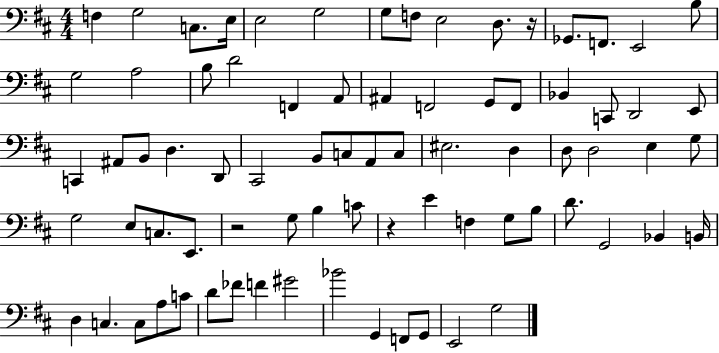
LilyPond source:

{
  \clef bass
  \numericTimeSignature
  \time 4/4
  \key d \major
  f4 g2 c8. e16 | e2 g2 | g8 f8 e2 d8. r16 | ges,8. f,8. e,2 b8 | \break g2 a2 | b8 d'2 f,4 a,8 | ais,4 f,2 g,8 f,8 | bes,4 c,8 d,2 e,8 | \break c,4 ais,8 b,8 d4. d,8 | cis,2 b,8 c8 a,8 c8 | eis2. d4 | d8 d2 e4 g8 | \break g2 e8 c8. e,8. | r2 g8 b4 c'8 | r4 e'4 f4 g8 b8 | d'8. g,2 bes,4 b,16 | \break d4 c4. c8 a8 c'8 | d'8 fes'8 f'4 gis'2 | bes'2 g,4 f,8 g,8 | e,2 g2 | \break \bar "|."
}